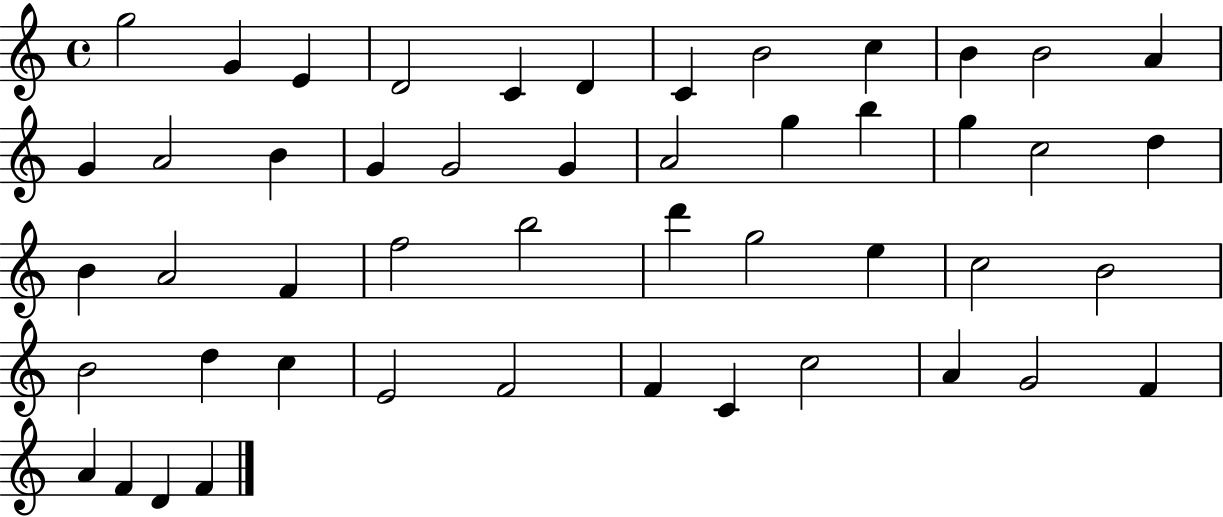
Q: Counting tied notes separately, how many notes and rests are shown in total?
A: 49